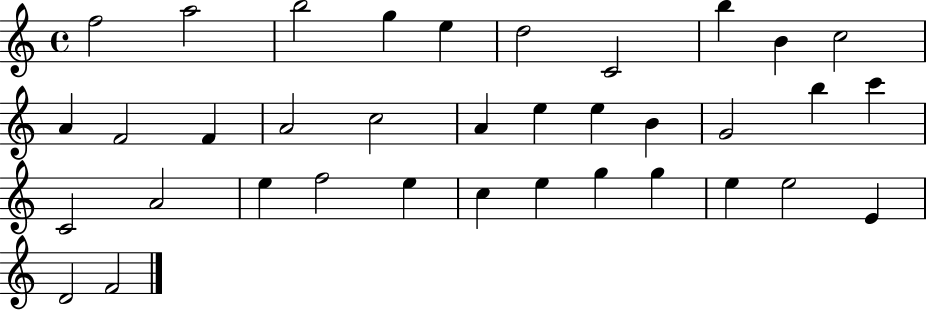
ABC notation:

X:1
T:
M:C
L:1/8
K:C
f4 a4 | b4 g2 e2 | d4 C4 | b2 B2 c4 |
A2 F4 F2 | A4 c4 | A2 e2 e2 B2 | G4 b2 c'2 |
C4 A4 | e2 f4 e2 | c2 e2 g2 g2 | e2 e4 E2 |
D4 F4 |]